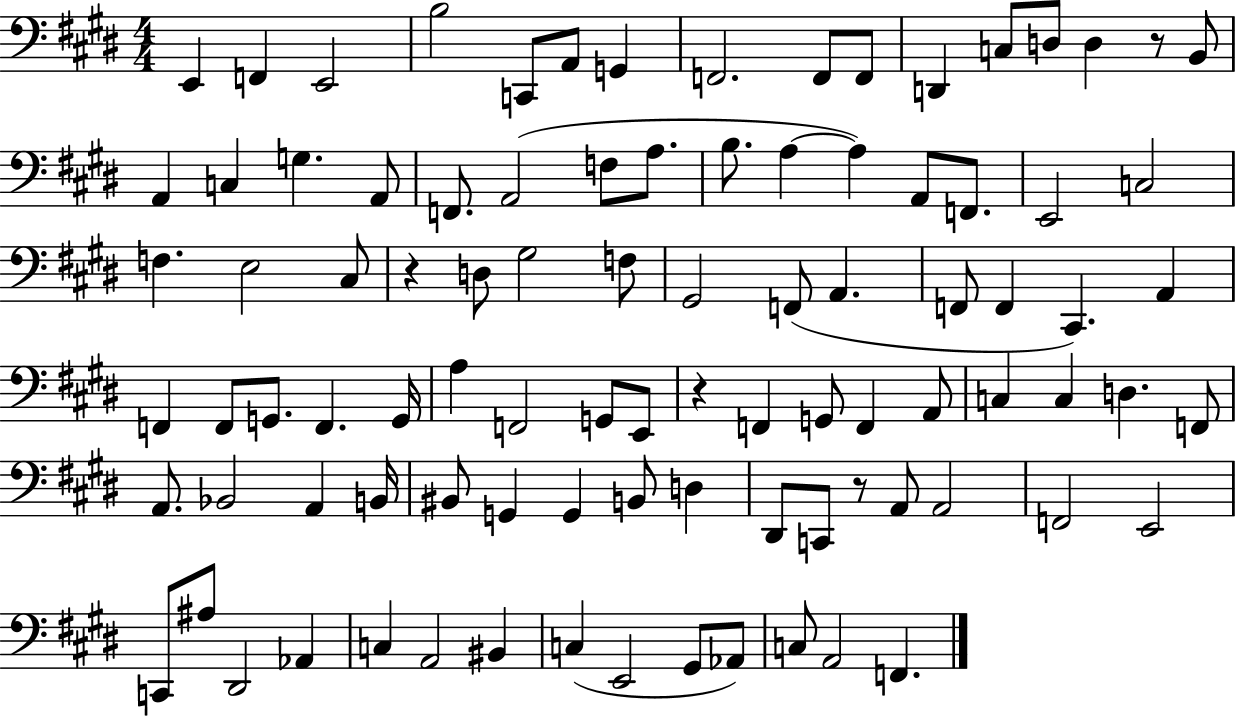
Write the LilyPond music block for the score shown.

{
  \clef bass
  \numericTimeSignature
  \time 4/4
  \key e \major
  e,4 f,4 e,2 | b2 c,8 a,8 g,4 | f,2. f,8 f,8 | d,4 c8 d8 d4 r8 b,8 | \break a,4 c4 g4. a,8 | f,8. a,2( f8 a8. | b8. a4~ a4) a,8 f,8. | e,2 c2 | \break f4. e2 cis8 | r4 d8 gis2 f8 | gis,2 f,8( a,4. | f,8 f,4 cis,4.) a,4 | \break f,4 f,8 g,8. f,4. g,16 | a4 f,2 g,8 e,8 | r4 f,4 g,8 f,4 a,8 | c4 c4 d4. f,8 | \break a,8. bes,2 a,4 b,16 | bis,8 g,4 g,4 b,8 d4 | dis,8 c,8 r8 a,8 a,2 | f,2 e,2 | \break c,8 ais8 dis,2 aes,4 | c4 a,2 bis,4 | c4( e,2 gis,8 aes,8) | c8 a,2 f,4. | \break \bar "|."
}